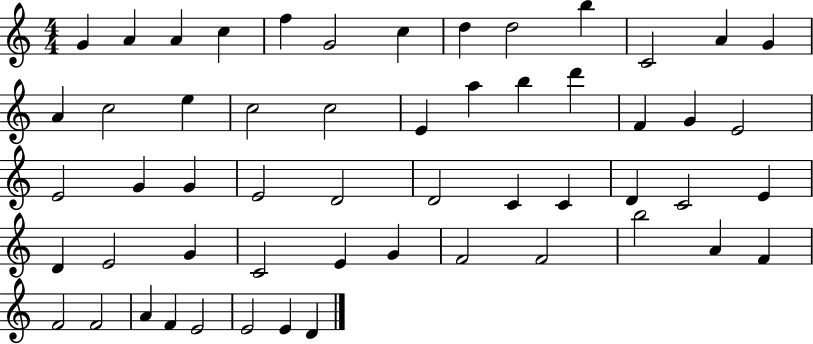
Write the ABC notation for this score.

X:1
T:
M:4/4
L:1/8
K:C
G2 A2 A2 c2 | f2 G4 c2 | d2 d4 b2 | C4 A2 G2 |
A2 c4 e2 | c4 c4 | E2 a2 b2 d'2 | F2 G2 E4 |
E4 G2 G2 | E4 D4 | D4 C2 C2 | D2 C4 E2 |
D2 E4 G2 | C4 E2 G2 | F4 F4 | b4 A2 F2 |
F4 F4 | A2 F2 E4 | E4 E2 D2 |]